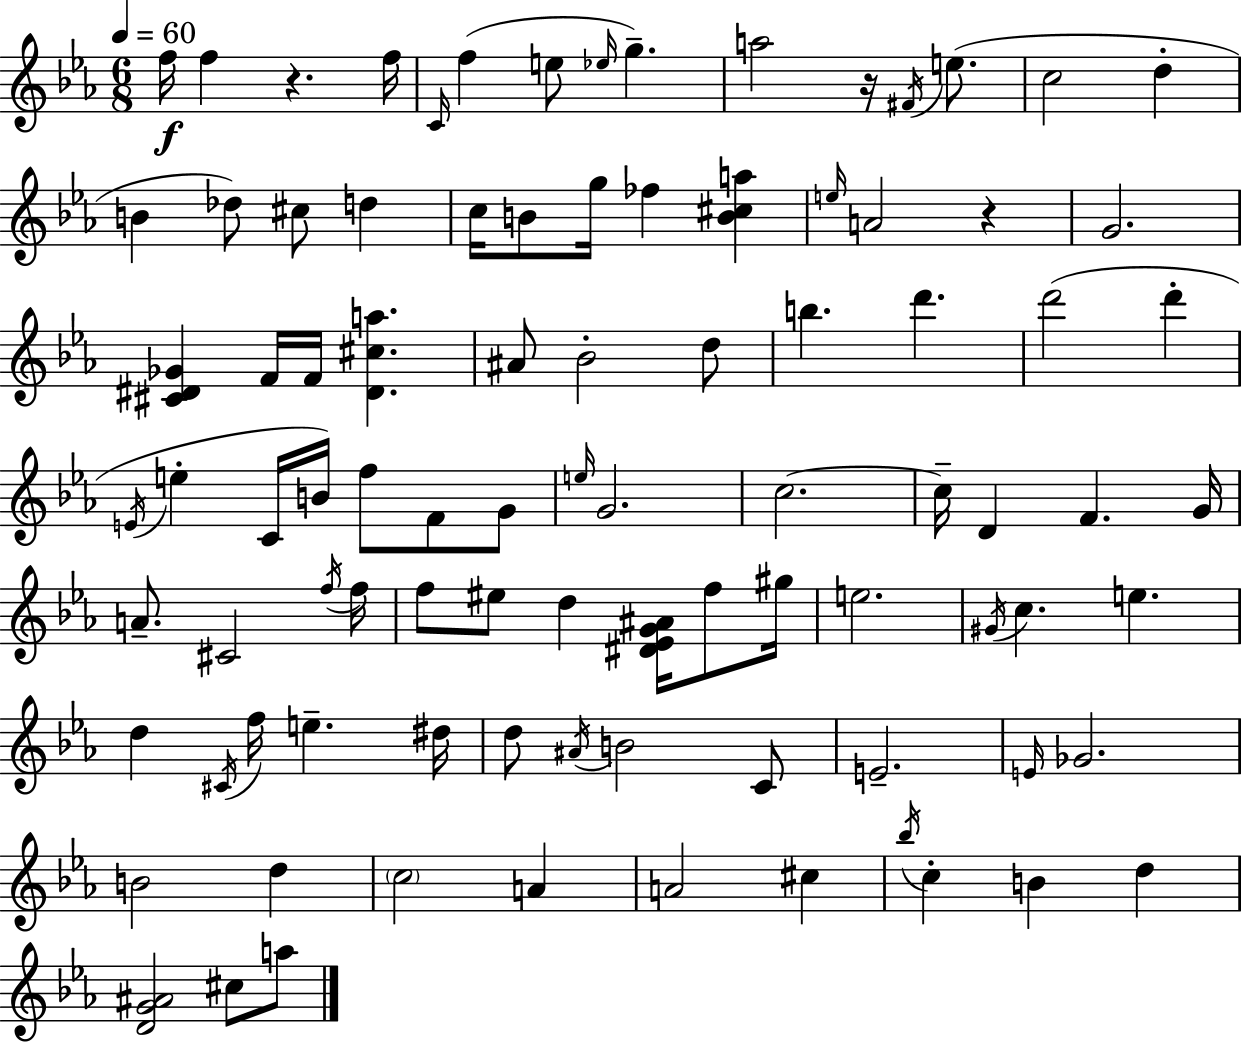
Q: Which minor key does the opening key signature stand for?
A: C minor